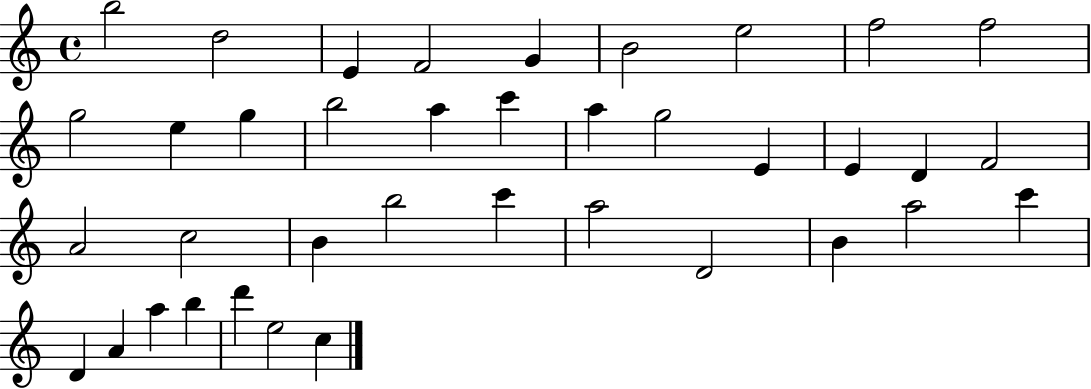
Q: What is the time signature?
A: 4/4